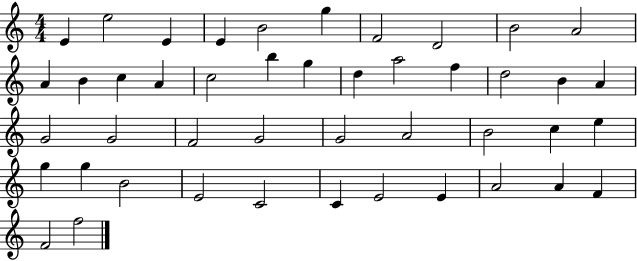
X:1
T:
M:4/4
L:1/8
K:C
E2 e4 E2 | E2 B4 g2 | F4 D4 | B4 A4 |
A2 B2 c2 A2 | c4 b2 g2 | d2 a4 f2 | d4 B2 A2 |
G4 G4 | F4 G4 | G4 A4 | B4 c2 e2 |
g2 g2 B4 | E4 C4 | C2 E4 E2 | A4 A2 F2 |
F4 f4 |]